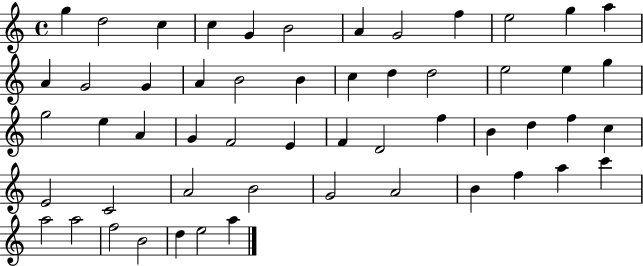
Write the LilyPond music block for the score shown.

{
  \clef treble
  \time 4/4
  \defaultTimeSignature
  \key c \major
  g''4 d''2 c''4 | c''4 g'4 b'2 | a'4 g'2 f''4 | e''2 g''4 a''4 | \break a'4 g'2 g'4 | a'4 b'2 b'4 | c''4 d''4 d''2 | e''2 e''4 g''4 | \break g''2 e''4 a'4 | g'4 f'2 e'4 | f'4 d'2 f''4 | b'4 d''4 f''4 c''4 | \break e'2 c'2 | a'2 b'2 | g'2 a'2 | b'4 f''4 a''4 c'''4 | \break a''2 a''2 | f''2 b'2 | d''4 e''2 a''4 | \bar "|."
}